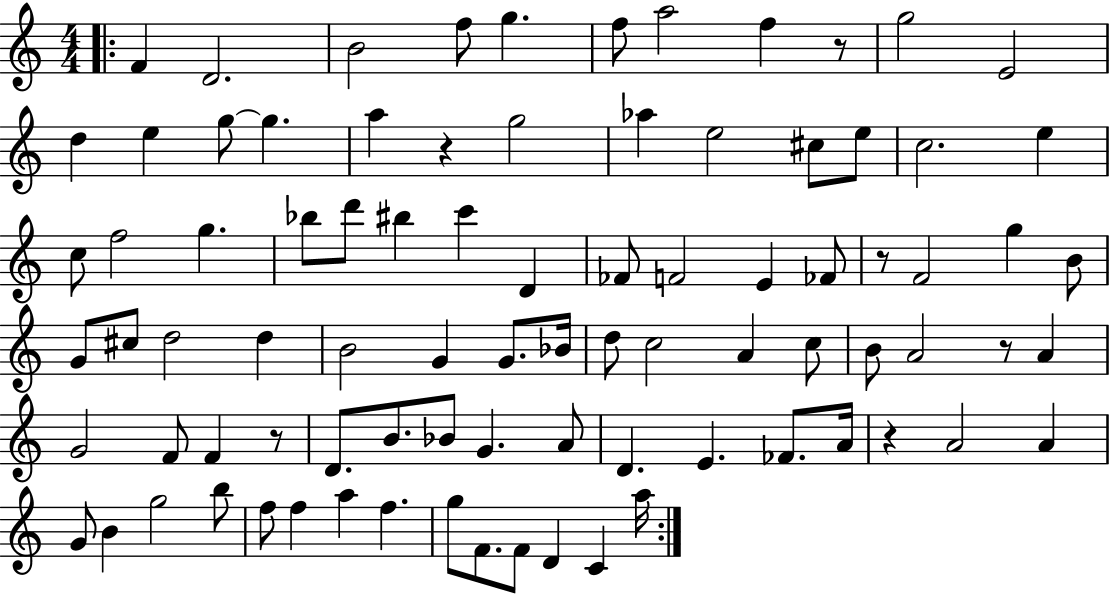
{
  \clef treble
  \numericTimeSignature
  \time 4/4
  \key c \major
  \repeat volta 2 { \bar ".|:" f'4 d'2. | b'2 f''8 g''4. | f''8 a''2 f''4 r8 | g''2 e'2 | \break d''4 e''4 g''8~ g''4. | a''4 r4 g''2 | aes''4 e''2 cis''8 e''8 | c''2. e''4 | \break c''8 f''2 g''4. | bes''8 d'''8 bis''4 c'''4 d'4 | fes'8 f'2 e'4 fes'8 | r8 f'2 g''4 b'8 | \break g'8 cis''8 d''2 d''4 | b'2 g'4 g'8. bes'16 | d''8 c''2 a'4 c''8 | b'8 a'2 r8 a'4 | \break g'2 f'8 f'4 r8 | d'8. b'8. bes'8 g'4. a'8 | d'4. e'4. fes'8. a'16 | r4 a'2 a'4 | \break g'8 b'4 g''2 b''8 | f''8 f''4 a''4 f''4. | g''8 f'8. f'8 d'4 c'4 a''16 | }
}